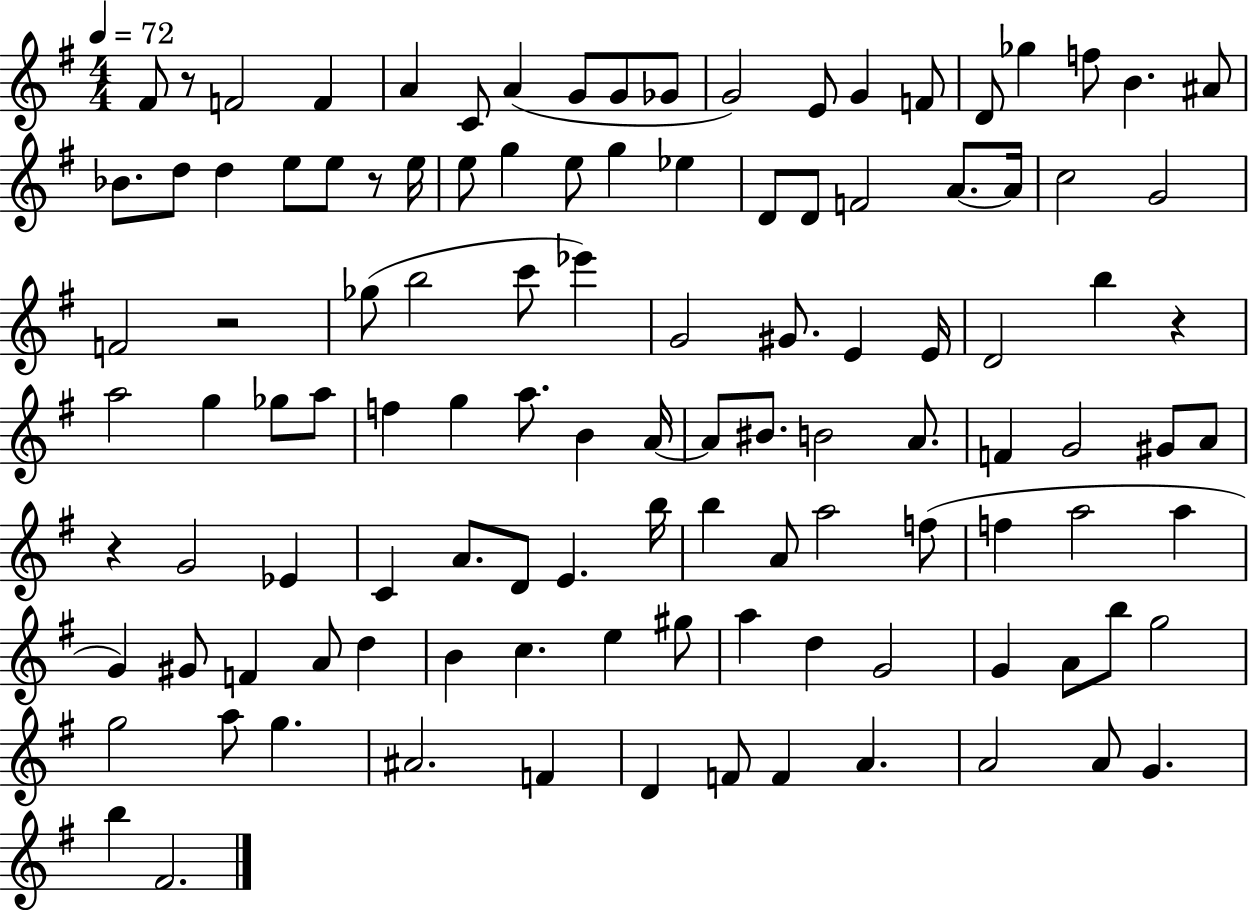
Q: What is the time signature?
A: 4/4